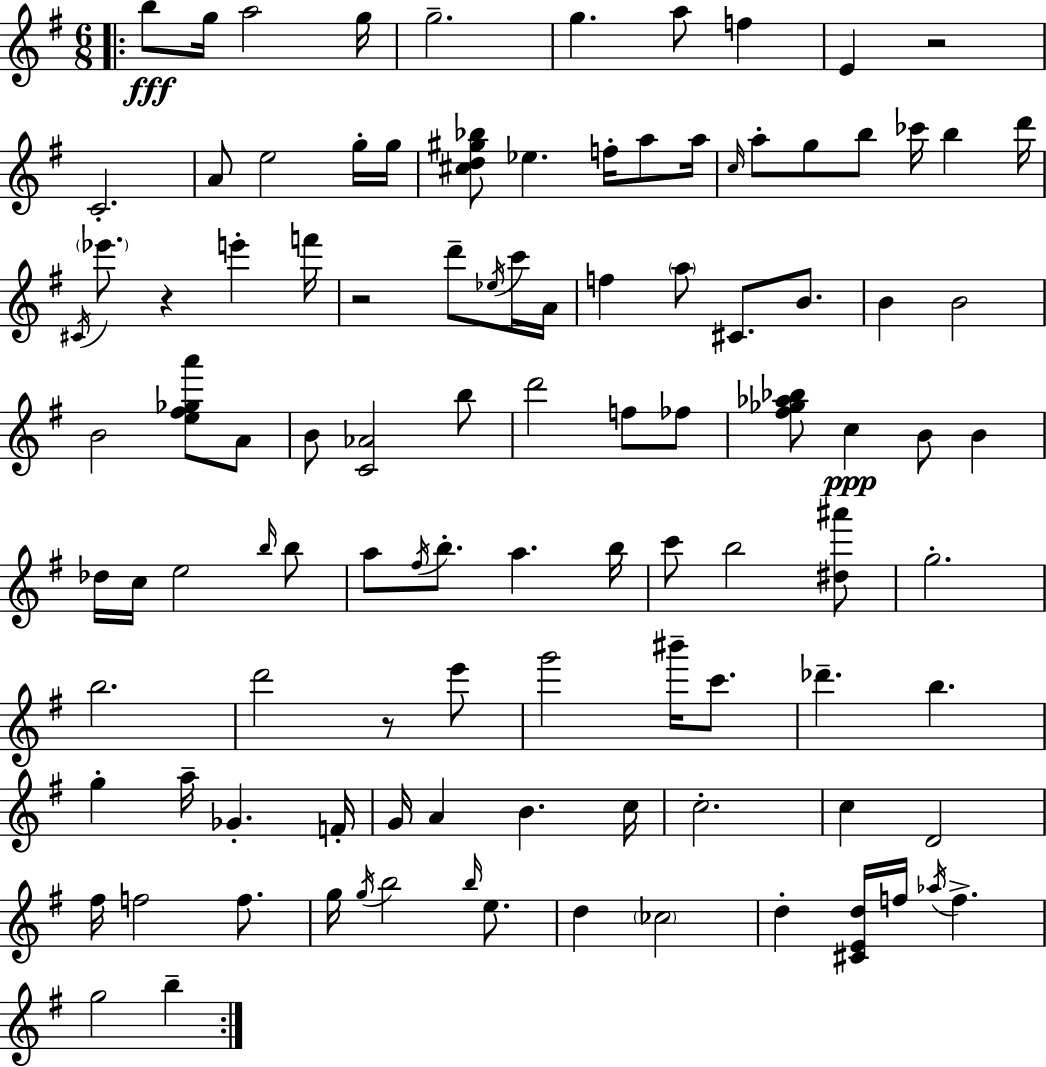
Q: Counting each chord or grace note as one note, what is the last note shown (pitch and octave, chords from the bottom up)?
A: B5